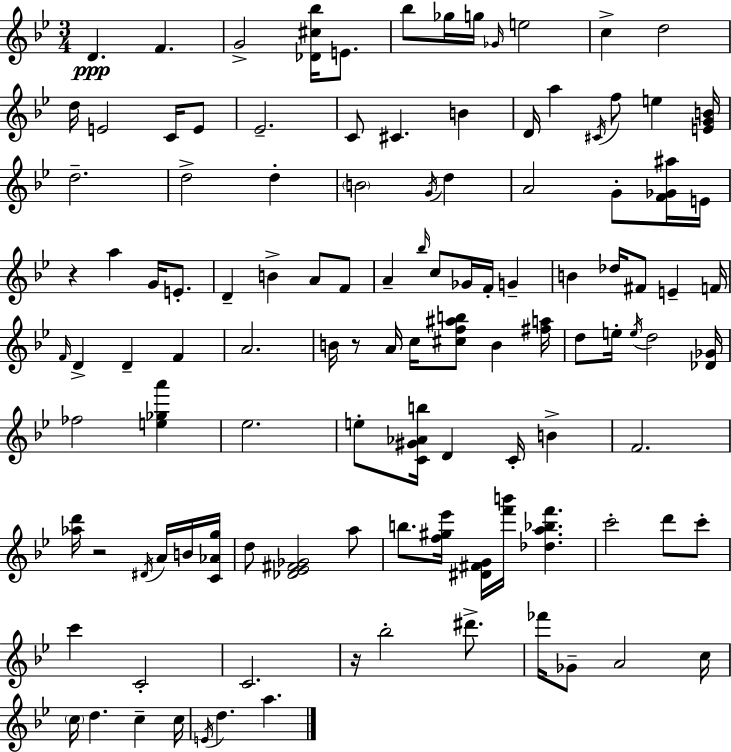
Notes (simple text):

D4/q. F4/q. G4/h [Db4,C#5,Bb5]/s E4/e. Bb5/e Gb5/s G5/s {Gb4/s} E5/h C5/q D5/h D5/s E4/h C4/s E4/e Eb4/h. C4/e C#4/q. B4/q D4/s A5/q {C#4/s} F5/e E5/q [E4,G4,B4]/s D5/h. D5/h D5/q B4/h {G4/s} D5/q A4/h G4/e [F4,Gb4,A#5]/s E4/s R/q A5/q G4/s E4/e. D4/q B4/q A4/e F4/e A4/q {Bb5/s} C5/e Gb4/s F4/s G4/q B4/q Db5/s F#4/e E4/q F4/s {F4/s} D4/q D4/q F4/q A4/h. B4/s R/e A4/s C5/s [C#5,F5,A#5,B5]/e B4/q [F#5,A5]/s D5/e E5/s {E5/s} D5/h [Db4,Gb4]/s Fb5/h [E5,Gb5,A6]/q Eb5/h. E5/e [C4,G#4,Ab4,B5]/s D4/q C4/s B4/q F4/h. [Ab5,D6]/s R/h {D#4/s} A4/s B4/s [C4,Ab4,G5]/s D5/e [Db4,Eb4,F#4,Gb4]/h A5/e B5/e. [F5,G#5,Eb6]/s [D#4,F#4,G4]/s [F6,B6]/s [Db5,A5,Bb5,F6]/q. C6/h D6/e C6/e C6/q C4/h C4/h. R/s Bb5/h D#6/e. Fb6/s Gb4/e A4/h C5/s C5/s D5/q. C5/q C5/s {E4/s} D5/q. A5/q.